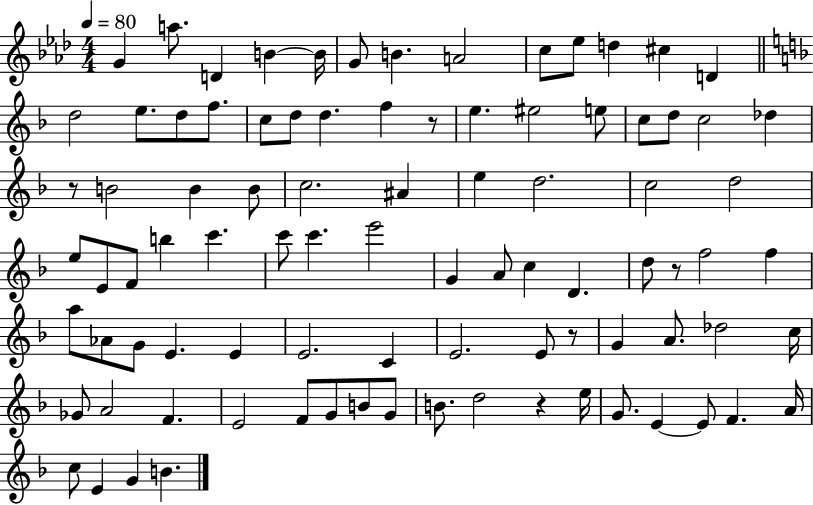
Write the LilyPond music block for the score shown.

{
  \clef treble
  \numericTimeSignature
  \time 4/4
  \key aes \major
  \tempo 4 = 80
  g'4 a''8. d'4 b'4~ b'16 | g'8 b'4. a'2 | c''8 ees''8 d''4 cis''4 d'4 | \bar "||" \break \key f \major d''2 e''8. d''8 f''8. | c''8 d''8 d''4. f''4 r8 | e''4. eis''2 e''8 | c''8 d''8 c''2 des''4 | \break r8 b'2 b'4 b'8 | c''2. ais'4 | e''4 d''2. | c''2 d''2 | \break e''8 e'8 f'8 b''4 c'''4. | c'''8 c'''4. e'''2 | g'4 a'8 c''4 d'4. | d''8 r8 f''2 f''4 | \break a''8 aes'8 g'8 e'4. e'4 | e'2. c'4 | e'2. e'8 r8 | g'4 a'8. des''2 c''16 | \break ges'8 a'2 f'4. | e'2 f'8 g'8 b'8 g'8 | b'8. d''2 r4 e''16 | g'8. e'4~ e'8 f'4. a'16 | \break c''8 e'4 g'4 b'4. | \bar "|."
}